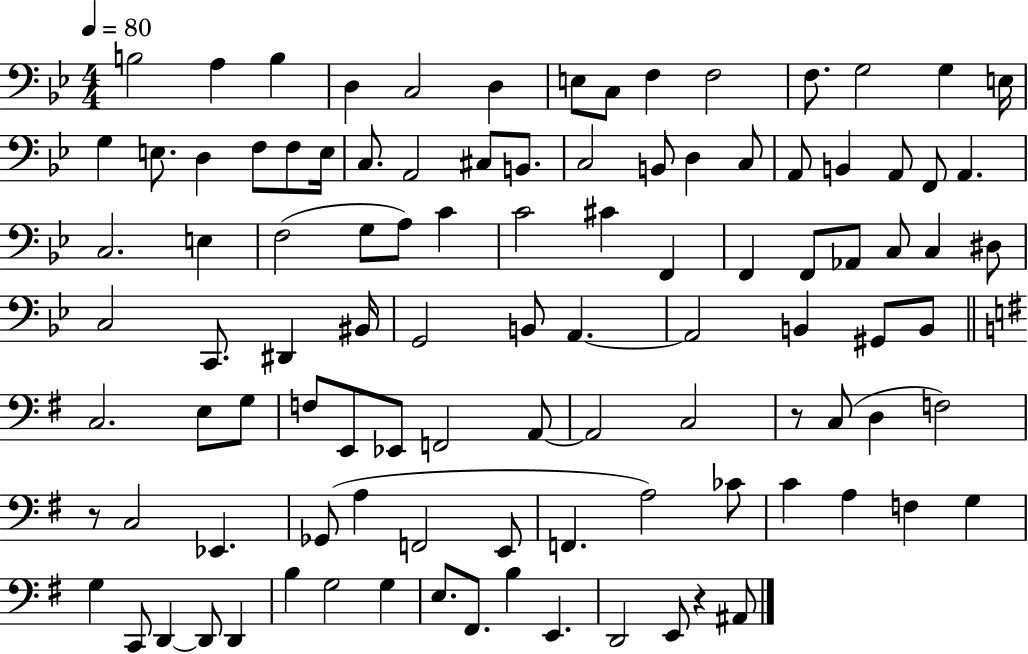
{
  \clef bass
  \numericTimeSignature
  \time 4/4
  \key bes \major
  \tempo 4 = 80
  b2 a4 b4 | d4 c2 d4 | e8 c8 f4 f2 | f8. g2 g4 e16 | \break g4 e8. d4 f8 f8 e16 | c8. a,2 cis8 b,8. | c2 b,8 d4 c8 | a,8 b,4 a,8 f,8 a,4. | \break c2. e4 | f2( g8 a8) c'4 | c'2 cis'4 f,4 | f,4 f,8 aes,8 c8 c4 dis8 | \break c2 c,8. dis,4 bis,16 | g,2 b,8 a,4.~ | a,2 b,4 gis,8 b,8 | \bar "||" \break \key e \minor c2. e8 g8 | f8 e,8 ees,8 f,2 a,8~ | a,2 c2 | r8 c8( d4 f2) | \break r8 c2 ees,4. | ges,8( a4 f,2 e,8 | f,4. a2) ces'8 | c'4 a4 f4 g4 | \break g4 c,8 d,4~ d,8 d,4 | b4 g2 g4 | e8. fis,8. b4 e,4. | d,2 e,8 r4 ais,8 | \break \bar "|."
}